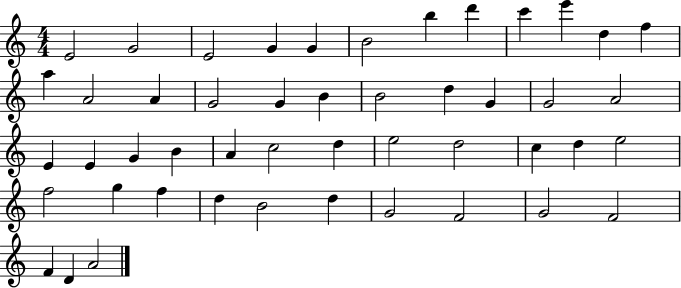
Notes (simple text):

E4/h G4/h E4/h G4/q G4/q B4/h B5/q D6/q C6/q E6/q D5/q F5/q A5/q A4/h A4/q G4/h G4/q B4/q B4/h D5/q G4/q G4/h A4/h E4/q E4/q G4/q B4/q A4/q C5/h D5/q E5/h D5/h C5/q D5/q E5/h F5/h G5/q F5/q D5/q B4/h D5/q G4/h F4/h G4/h F4/h F4/q D4/q A4/h